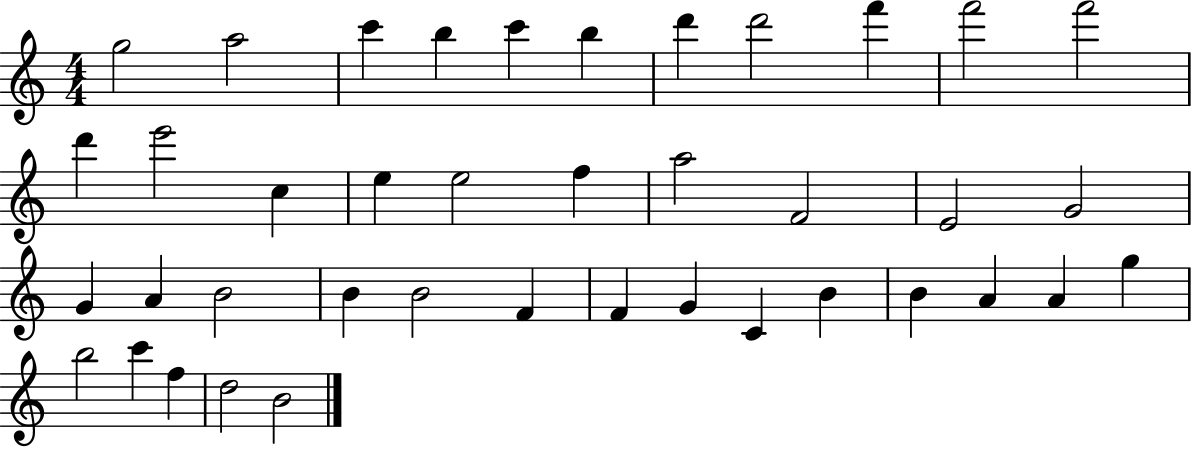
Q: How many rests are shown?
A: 0